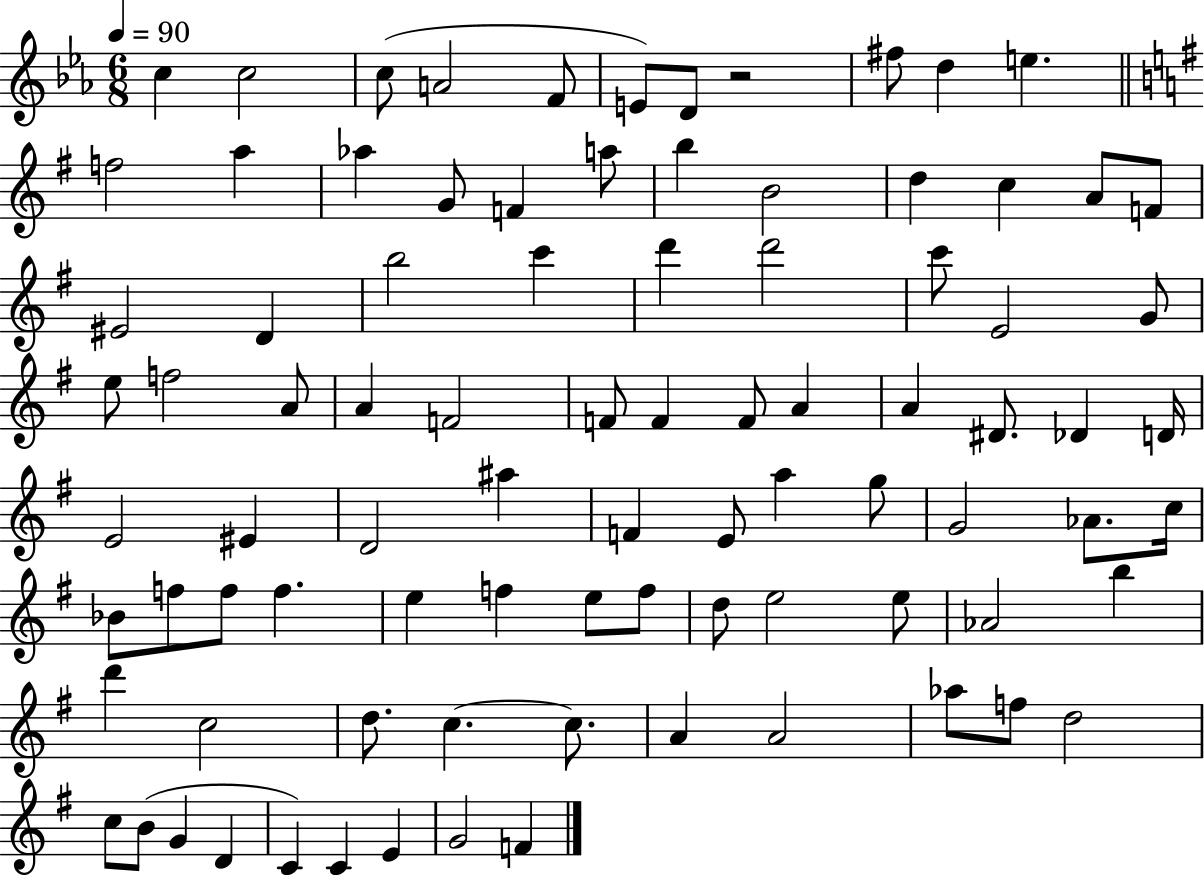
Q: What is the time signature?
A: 6/8